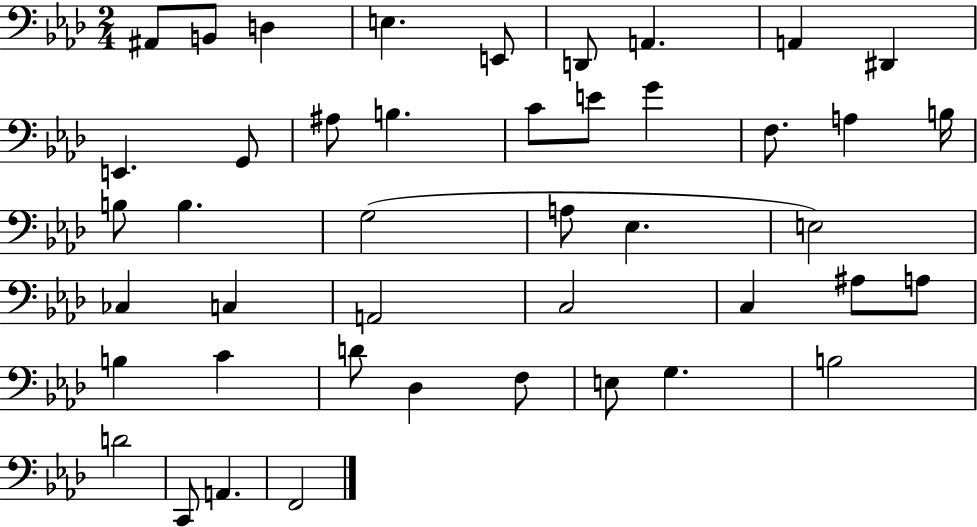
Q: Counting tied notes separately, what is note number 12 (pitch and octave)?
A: A#3